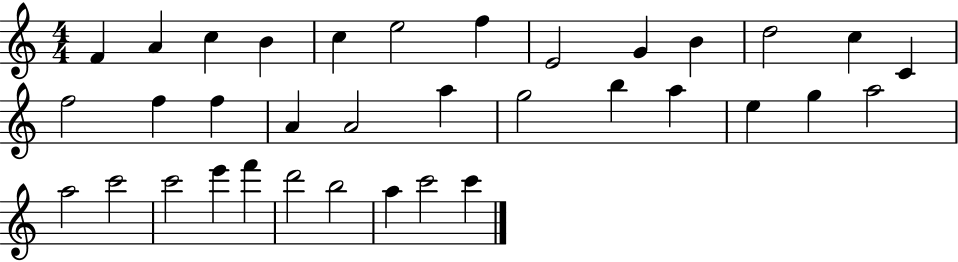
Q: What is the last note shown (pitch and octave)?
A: C6